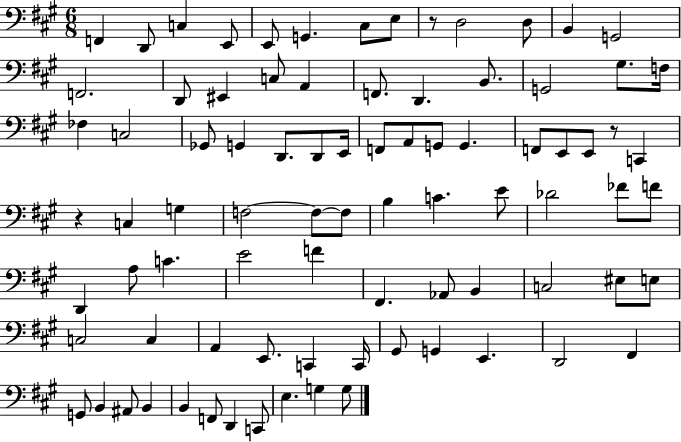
F2/q D2/e C3/q E2/e E2/e G2/q. C#3/e E3/e R/e D3/h D3/e B2/q G2/h F2/h. D2/e E#2/q C3/e A2/q F2/e. D2/q. B2/e. G2/h G#3/e. F3/s Fb3/q C3/h Gb2/e G2/q D2/e. D2/e E2/s F2/e A2/e G2/e G2/q. F2/e E2/e E2/e R/e C2/q R/q C3/q G3/q F3/h F3/e F3/e B3/q C4/q. E4/e Db4/h Fb4/e F4/e D2/q A3/e C4/q. E4/h F4/q F#2/q. Ab2/e B2/q C3/h E#3/e E3/e C3/h C3/q A2/q E2/e. C2/q C2/s G#2/e G2/q E2/q. D2/h F#2/q G2/e B2/q A#2/e B2/q B2/q F2/e D2/q C2/e E3/q. G3/q G3/e